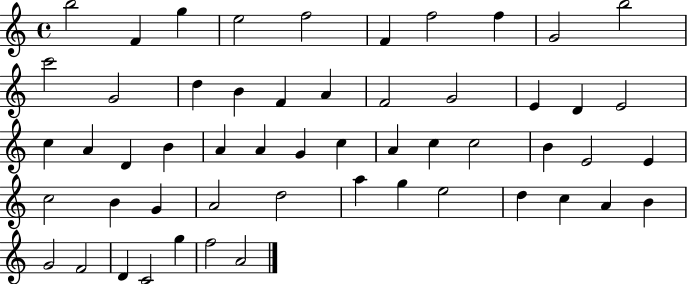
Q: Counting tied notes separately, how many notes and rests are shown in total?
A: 54